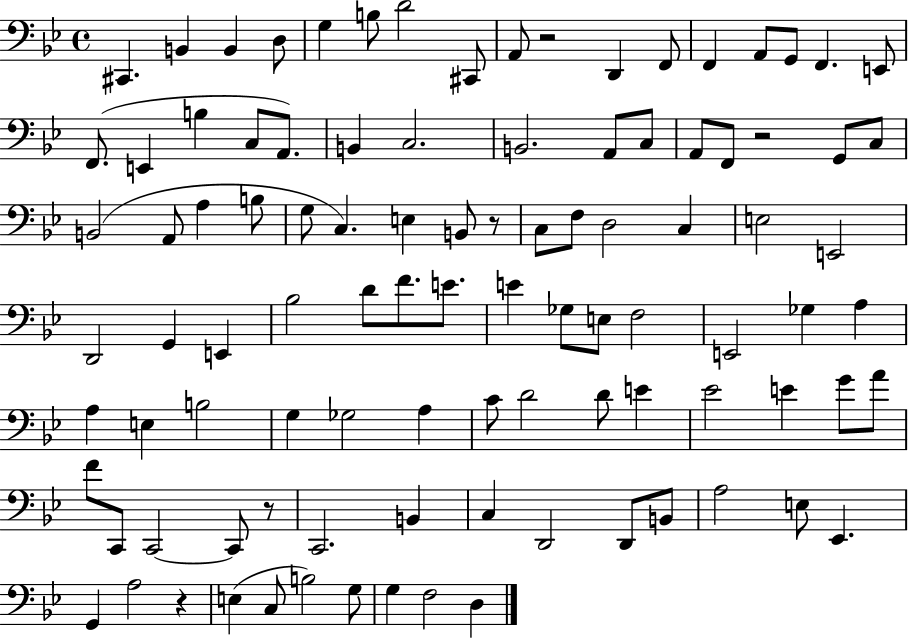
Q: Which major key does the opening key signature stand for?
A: Bb major